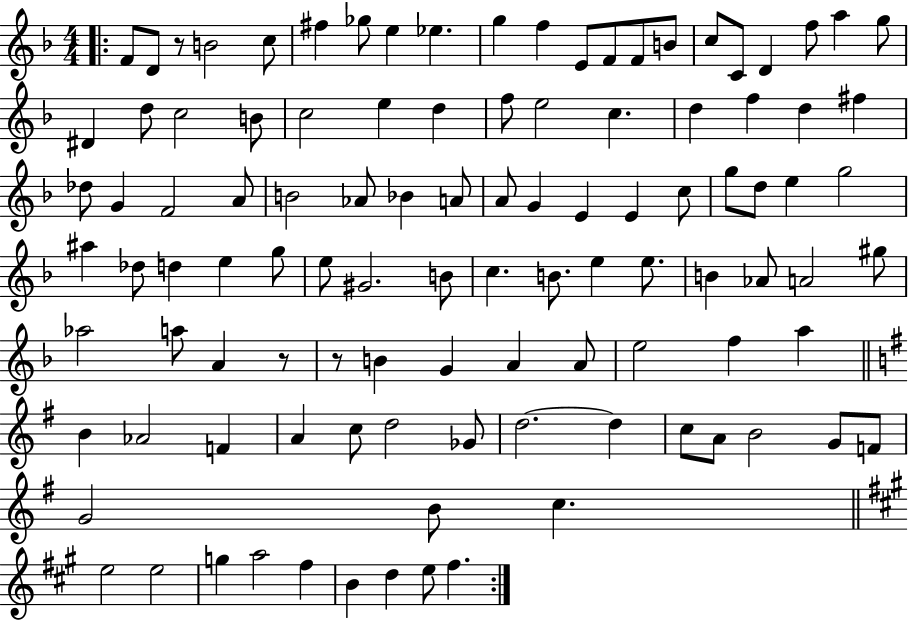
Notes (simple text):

F4/e D4/e R/e B4/h C5/e F#5/q Gb5/e E5/q Eb5/q. G5/q F5/q E4/e F4/e F4/e B4/e C5/e C4/e D4/q F5/e A5/q G5/e D#4/q D5/e C5/h B4/e C5/h E5/q D5/q F5/e E5/h C5/q. D5/q F5/q D5/q F#5/q Db5/e G4/q F4/h A4/e B4/h Ab4/e Bb4/q A4/e A4/e G4/q E4/q E4/q C5/e G5/e D5/e E5/q G5/h A#5/q Db5/e D5/q E5/q G5/e E5/e G#4/h. B4/e C5/q. B4/e. E5/q E5/e. B4/q Ab4/e A4/h G#5/e Ab5/h A5/e A4/q R/e R/e B4/q G4/q A4/q A4/e E5/h F5/q A5/q B4/q Ab4/h F4/q A4/q C5/e D5/h Gb4/e D5/h. D5/q C5/e A4/e B4/h G4/e F4/e G4/h B4/e C5/q. E5/h E5/h G5/q A5/h F#5/q B4/q D5/q E5/e F#5/q.